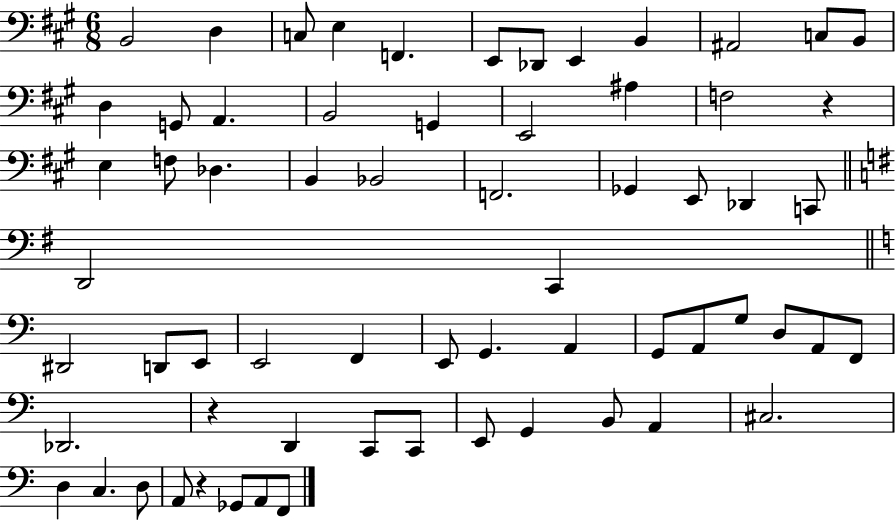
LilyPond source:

{
  \clef bass
  \numericTimeSignature
  \time 6/8
  \key a \major
  b,2 d4 | c8 e4 f,4. | e,8 des,8 e,4 b,4 | ais,2 c8 b,8 | \break d4 g,8 a,4. | b,2 g,4 | e,2 ais4 | f2 r4 | \break e4 f8 des4. | b,4 bes,2 | f,2. | ges,4 e,8 des,4 c,8 | \break \bar "||" \break \key g \major d,2 c,4 | \bar "||" \break \key a \minor dis,2 d,8 e,8 | e,2 f,4 | e,8 g,4. a,4 | g,8 a,8 g8 d8 a,8 f,8 | \break des,2. | r4 d,4 c,8 c,8 | e,8 g,4 b,8 a,4 | cis2. | \break d4 c4. d8 | a,8 r4 ges,8 a,8 f,8 | \bar "|."
}